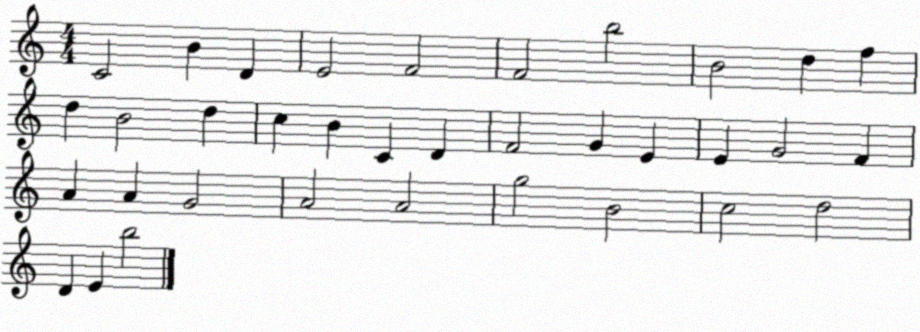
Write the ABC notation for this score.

X:1
T:
M:4/4
L:1/8
K:C
C4 B2 D2 | E4 F4 | F4 b4 | B4 d2 f2 |
d2 B4 d2 | c2 B2 C2 D2 | F4 G2 E2 | E2 G4 F2 |
A2 A2 G4 | A4 A4 | g4 B4 | c4 d4 |
D2 E2 b4 |]